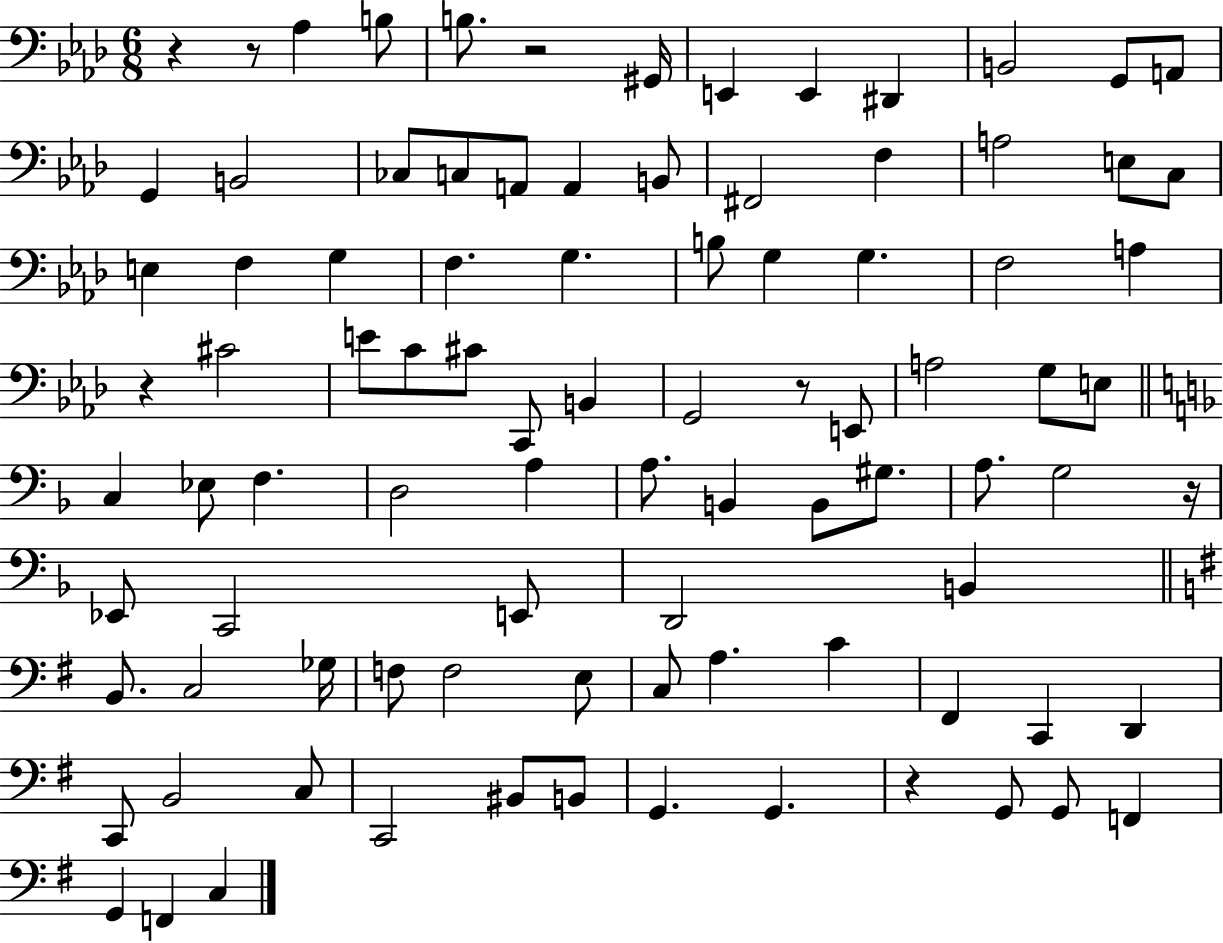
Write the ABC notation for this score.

X:1
T:
M:6/8
L:1/8
K:Ab clef=bass
z2 z A,2 =B, | =B,3/2 z4 ^G,,/2 | =E,,2 =E,,2 ^D,,2 | =B,,4 G,, =A,, |
G,,2 =B,,4 | _C, =C, =A,, =A,,2 =B,, | ^F,,4 =F,2 | =A,4 =E, C, |
=E,2 F,2 G,2 | F,3 G,3 | =B, G,2 G,3 | F,4 =A,2 |
z2 ^C4 | =E C ^C =C,, =B,,2 | G,,4 z =E,, | =A,4 G, =E, ||
K:F clef=bass
C,2 _E, F,3 | D,4 A,2 | A,3/2 =B,,2 =B,, ^G,3/2 | A,3/2 G,4 z/2 |
_E,, C,,4 =E,, | D,,4 =B,,2 ||
K:G clef=bass
B,,3/2 C,4 _G,/2 | =F, =F,4 E, | C, A,3 C2 | F,,2 C,,2 D,,2 |
C,, B,,4 C, | C,,4 ^B,, =B,, | G,,3 G,,3 | z2 G,, G,, =F,,2 |
G,,2 =F,,2 C,2 |]